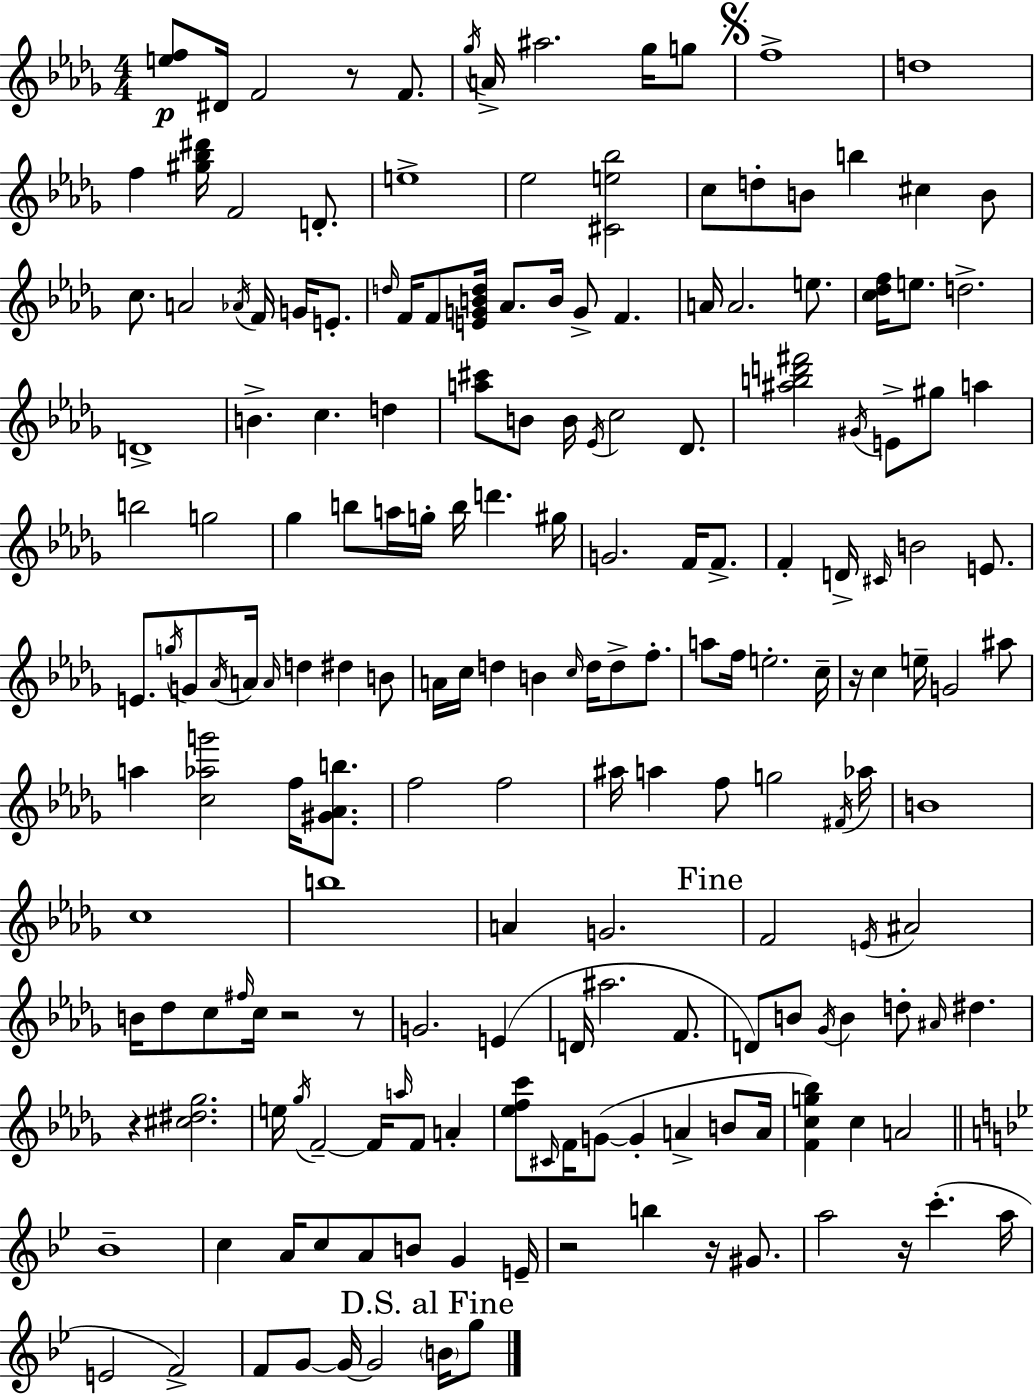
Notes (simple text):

[E5,F5]/e D#4/s F4/h R/e F4/e. {Gb5/s} A4/s A#5/h. Gb5/s G5/e F5/w D5/w F5/q [G#5,Bb5,D#6]/s F4/h D4/e. E5/w Eb5/h [C#4,E5,Bb5]/h C5/e D5/e B4/e B5/q C#5/q B4/e C5/e. A4/h {Ab4/s} F4/s G4/s E4/e. {D5/s} F4/s F4/e [E4,G4,B4,D5]/s Ab4/e. B4/s G4/e F4/q. A4/s A4/h. E5/e. [C5,Db5,F5]/s E5/e. D5/h. D4/w B4/q. C5/q. D5/q [A5,C#6]/e B4/e B4/s {Eb4/s} C5/h Db4/e. [A#5,B5,D6,F#6]/h {G#4/s} E4/e G#5/e A5/q B5/h G5/h Gb5/q B5/e A5/s G5/s B5/s D6/q. G#5/s G4/h. F4/s F4/e. F4/q D4/s {C#4/s} B4/h E4/e. E4/e. {G5/s} G4/e {Ab4/s} A4/s {A4/s} D5/q D#5/q B4/e A4/s C5/s D5/q B4/q {C5/s} D5/s D5/e F5/e. A5/e F5/s E5/h. C5/s R/s C5/q E5/s G4/h A#5/e A5/q [C5,Ab5,G6]/h F5/s [G#4,Ab4,B5]/e. F5/h F5/h A#5/s A5/q F5/e G5/h {F#4/s} Ab5/s B4/w C5/w B5/w A4/q G4/h. F4/h {E4/s} A#4/h B4/s Db5/e C5/e {F#5/s} C5/s R/h R/e G4/h. E4/q D4/s A#5/h. F4/e. D4/e B4/e {Gb4/s} B4/q D5/e {A#4/s} D#5/q. R/q [C#5,D#5,Gb5]/h. E5/s {Gb5/s} F4/h F4/s {A5/s} F4/e A4/q [Eb5,F5,C6]/e {C#4/s} F4/s G4/e G4/q A4/q B4/e A4/s [F4,C5,G5,Bb5]/q C5/q A4/h Bb4/w C5/q A4/s C5/e A4/e B4/e G4/q E4/s R/h B5/q R/s G#4/e. A5/h R/s C6/q. A5/s E4/h F4/h F4/e G4/e G4/s G4/h B4/s G5/e